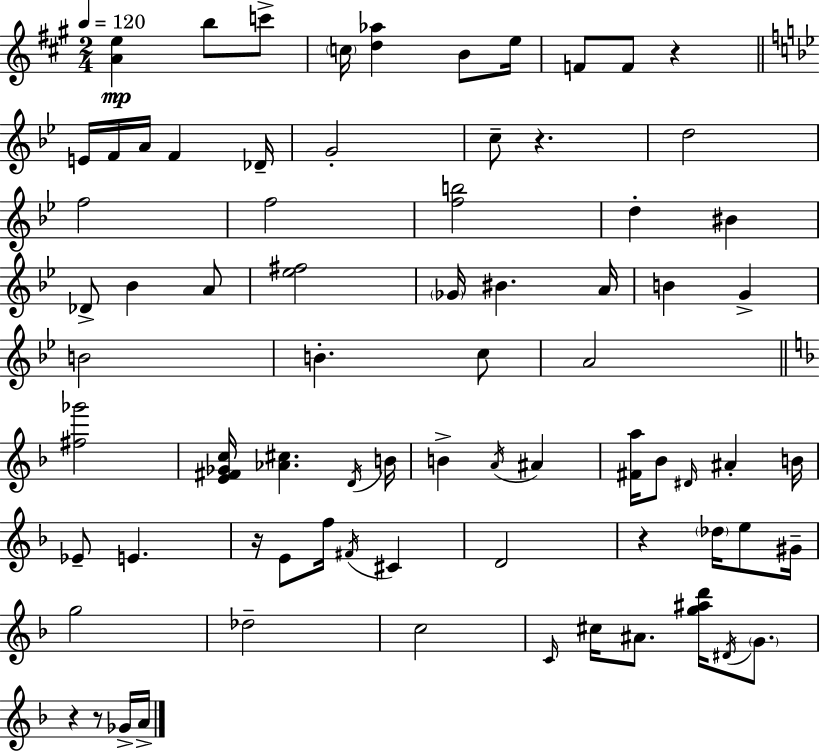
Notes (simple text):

[A4,E5]/q B5/e C6/e C5/s [D5,Ab5]/q B4/e E5/s F4/e F4/e R/q E4/s F4/s A4/s F4/q Db4/s G4/h C5/e R/q. D5/h F5/h F5/h [F5,B5]/h D5/q B#4/q Db4/e Bb4/q A4/e [Eb5,F#5]/h Gb4/s B#4/q. A4/s B4/q G4/q B4/h B4/q. C5/e A4/h [F#5,Gb6]/h [E4,F#4,Gb4,C5]/s [Ab4,C#5]/q. {D4/s} B4/s B4/q {A4/s} A#4/q [F#4,A5]/s Bb4/e {D#4/s} A#4/q B4/s Eb4/e E4/q. R/s E4/e F5/s {F#4/s} C#4/q D4/h R/q Db5/s E5/e G#4/s G5/h Db5/h C5/h {C4/s} C#5/s A#4/e. [G5,A#5,D6]/s {D#4/s} G4/e. R/q R/e Gb4/s A4/s